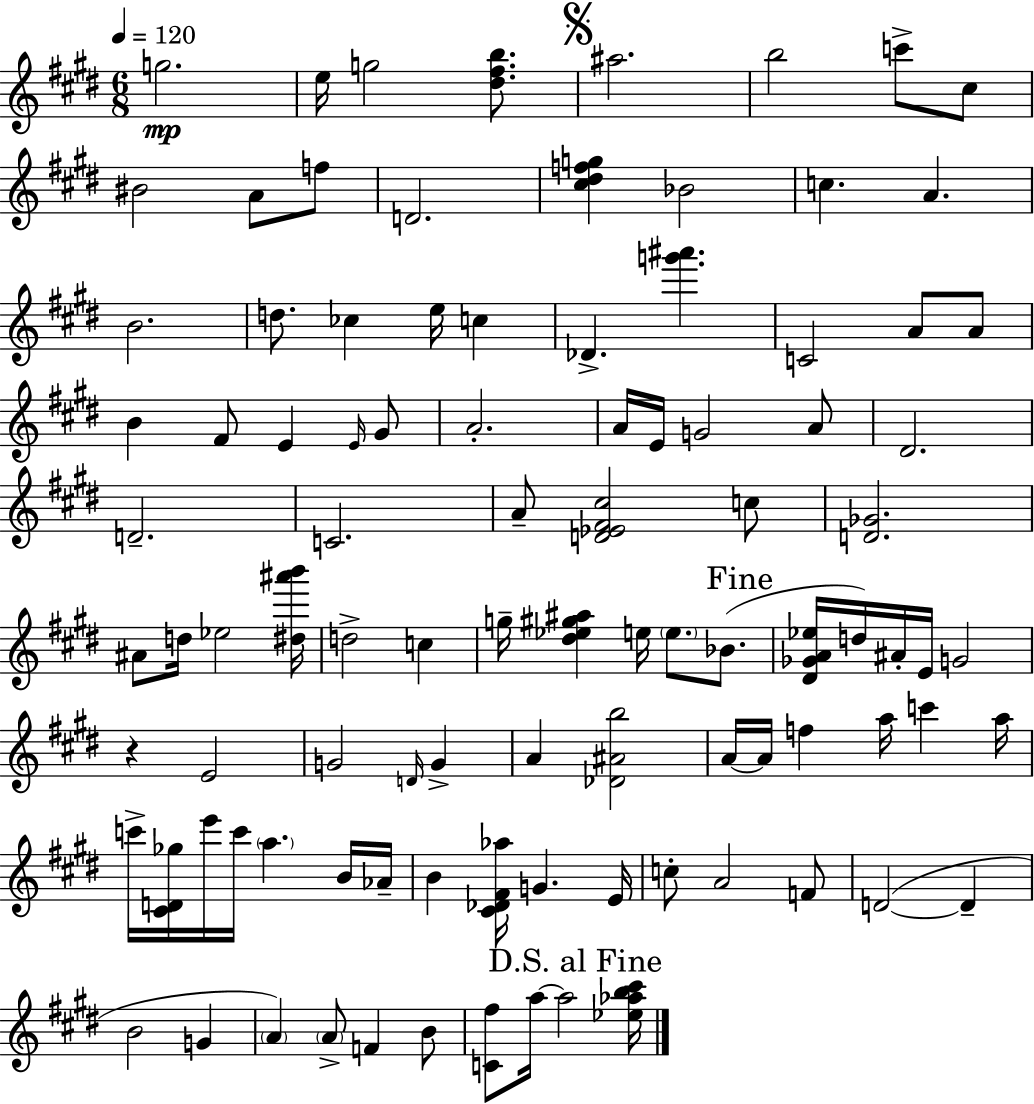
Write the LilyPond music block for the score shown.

{
  \clef treble
  \numericTimeSignature
  \time 6/8
  \key e \major
  \tempo 4 = 120
  g''2.\mp | e''16 g''2 <dis'' fis'' b''>8. | \mark \markup { \musicglyph "scripts.segno" } ais''2. | b''2 c'''8-> cis''8 | \break bis'2 a'8 f''8 | d'2. | <cis'' dis'' f'' g''>4 bes'2 | c''4. a'4. | \break b'2. | d''8. ces''4 e''16 c''4 | des'4.-> <g''' ais'''>4. | c'2 a'8 a'8 | \break b'4 fis'8 e'4 \grace { e'16 } gis'8 | a'2.-. | a'16 e'16 g'2 a'8 | dis'2. | \break d'2.-- | c'2. | a'8-- <d' ees' fis' cis''>2 c''8 | <d' ges'>2. | \break ais'8 d''16 ees''2 <dis'' ais''' b'''>16 | d''2-> c''4 | g''16-- <dis'' ees'' gis'' ais''>4 e''16 \parenthesize e''8. bes'8.( | \once \override Score.RehearsalMark.break-visibility = #begin-of-line-invisible \once \override Score.RehearsalMark.self-alignment-X = #RIGHT \mark "Fine" <dis' ges' a' ees''>16 d''16) ais'16-. e'16 g'2 | \break r4 e'2 | g'2 \grace { d'16 } g'4-> | a'4 <des' ais' b''>2 | a'16~ a'16 f''4 a''16 c'''4 a''16 | \break c'''16-> <cis' d' ges''>16 e'''16 c'''16 \parenthesize a''4. b'16 aes'16-- | b'4 <cis' des' fis' aes''>16 g'4. e'16 | c''8-. a'2 f'8 | d'2~( d'4-- | \break b'2 g'4 | \parenthesize a'4) \parenthesize a'8-> f'4 b'8 | <c' fis''>8 a''16~ a''2 <ees'' aes'' b'' cis'''>16 | \once \override Score.RehearsalMark.break-visibility = #begin-of-line-invisible \once \override Score.RehearsalMark.self-alignment-X = #RIGHT \mark "D.S. al Fine" \bar "|."
}